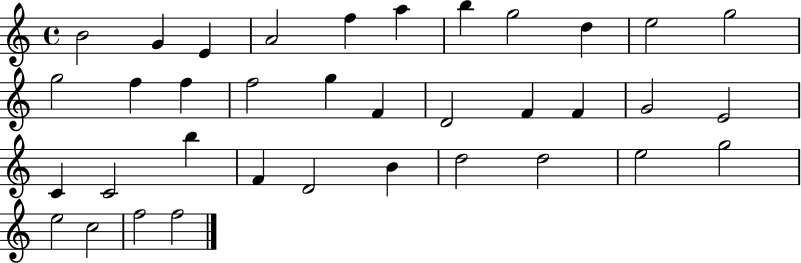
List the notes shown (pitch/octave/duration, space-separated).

B4/h G4/q E4/q A4/h F5/q A5/q B5/q G5/h D5/q E5/h G5/h G5/h F5/q F5/q F5/h G5/q F4/q D4/h F4/q F4/q G4/h E4/h C4/q C4/h B5/q F4/q D4/h B4/q D5/h D5/h E5/h G5/h E5/h C5/h F5/h F5/h